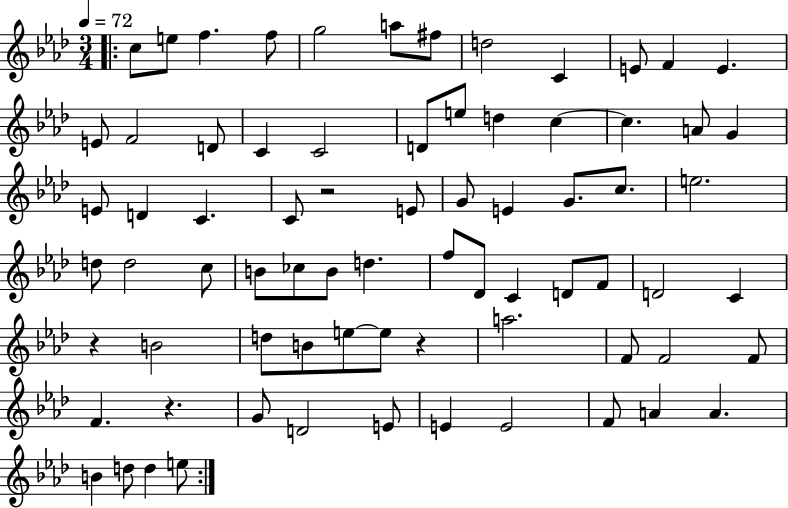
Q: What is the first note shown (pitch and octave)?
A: C5